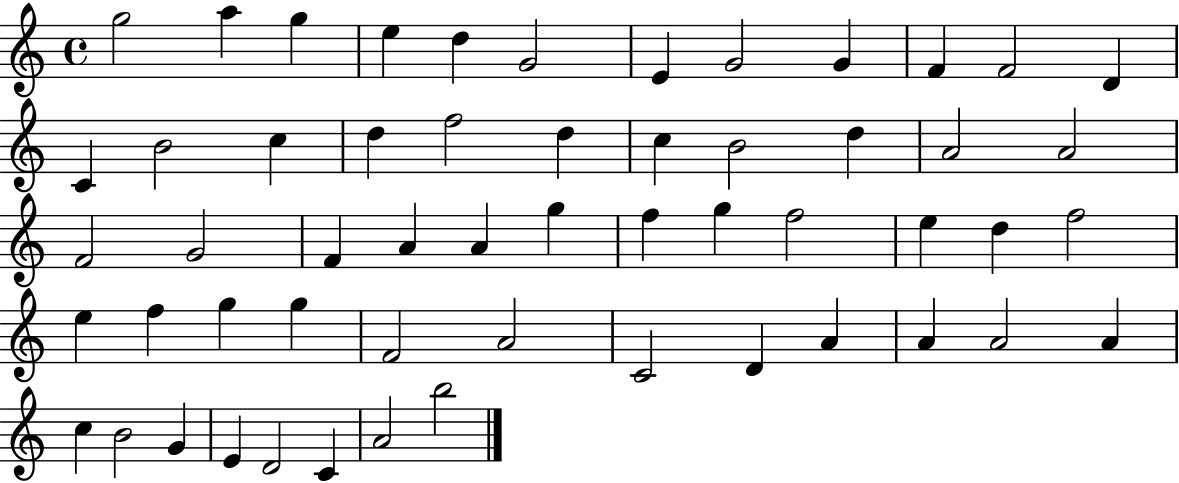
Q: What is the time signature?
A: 4/4